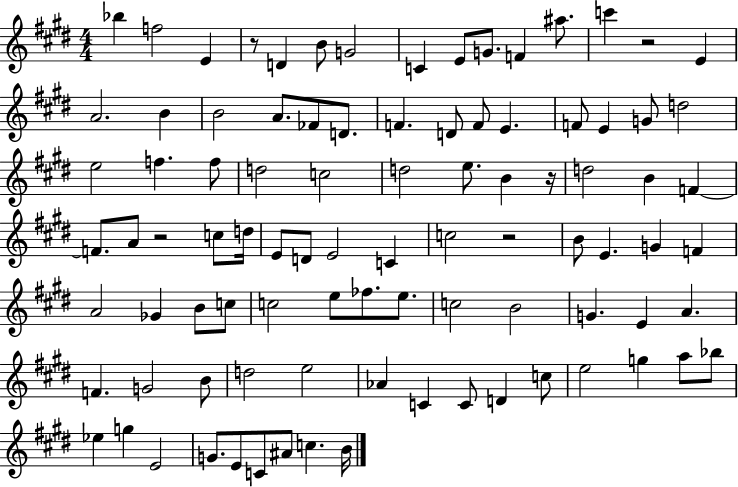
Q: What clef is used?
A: treble